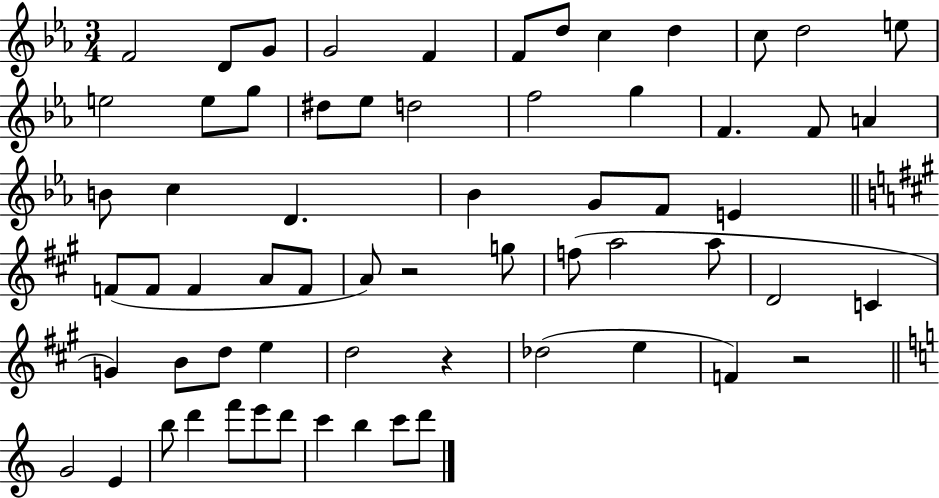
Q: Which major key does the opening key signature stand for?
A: Eb major